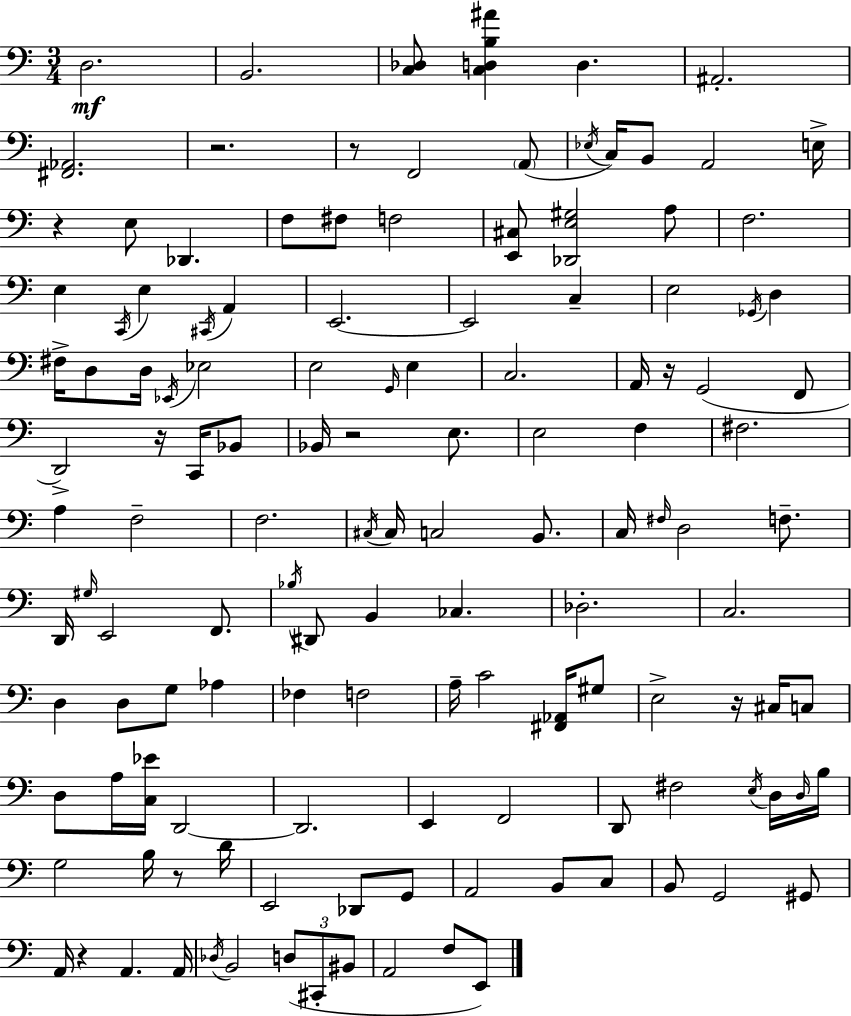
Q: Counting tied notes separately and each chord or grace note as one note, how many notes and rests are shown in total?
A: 133